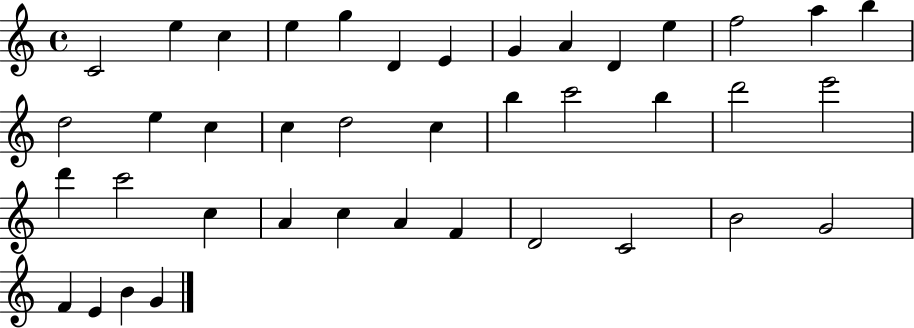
X:1
T:
M:C
L:1/8
K:C
C4 e2 c2 | e2 g2 D2 E2 | G2 A2 D2 e2 | f4 a2 b2 |
d4 e2 c2 | c2 d4 c2 | b2 c'4 b2 | d'4 e'4 |
d'2 c'4 c2 | A2 c2 A2 F2 | D4 C4 | B4 G4 |
F2 E2 B2 G2 |]